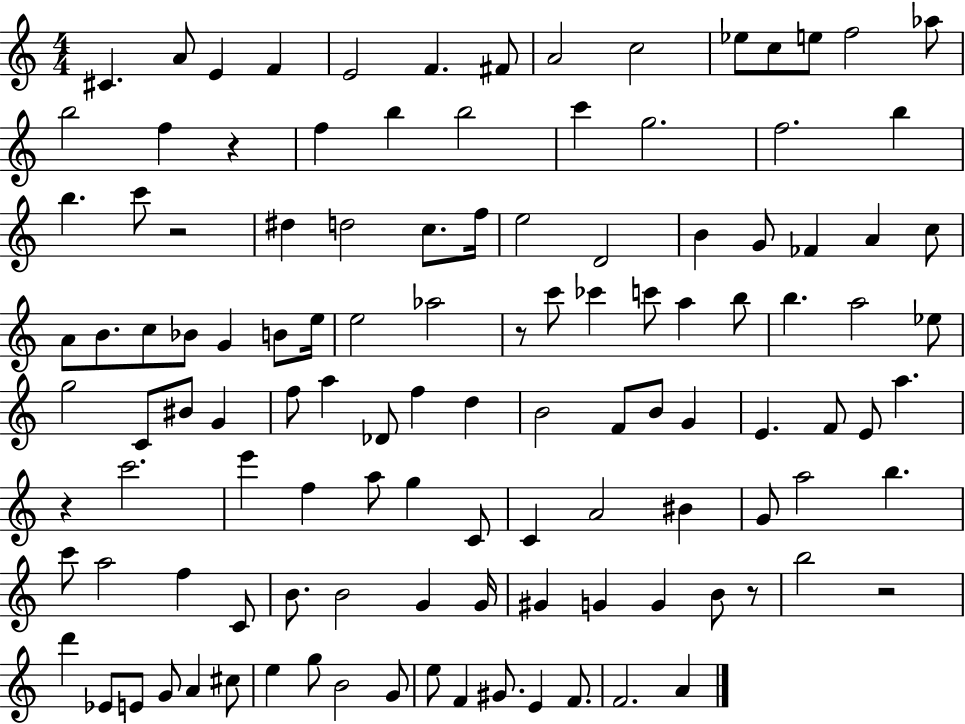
C#4/q. A4/e E4/q F4/q E4/h F4/q. F#4/e A4/h C5/h Eb5/e C5/e E5/e F5/h Ab5/e B5/h F5/q R/q F5/q B5/q B5/h C6/q G5/h. F5/h. B5/q B5/q. C6/e R/h D#5/q D5/h C5/e. F5/s E5/h D4/h B4/q G4/e Fb4/q A4/q C5/e A4/e B4/e. C5/e Bb4/e G4/q B4/e E5/s E5/h Ab5/h R/e C6/e Cb6/q C6/e A5/q B5/e B5/q. A5/h Eb5/e G5/h C4/e B#4/e G4/q F5/e A5/q Db4/e F5/q D5/q B4/h F4/e B4/e G4/q E4/q. F4/e E4/e A5/q. R/q C6/h. E6/q F5/q A5/e G5/q C4/e C4/q A4/h B#4/q G4/e A5/h B5/q. C6/e A5/h F5/q C4/e B4/e. B4/h G4/q G4/s G#4/q G4/q G4/q B4/e R/e B5/h R/h D6/q Eb4/e E4/e G4/e A4/q C#5/e E5/q G5/e B4/h G4/e E5/e F4/q G#4/e. E4/q F4/e. F4/h. A4/q